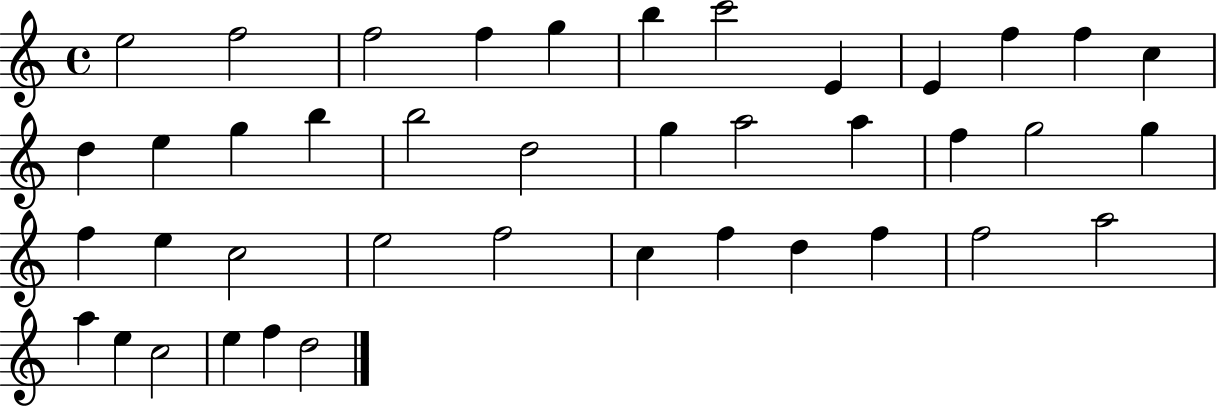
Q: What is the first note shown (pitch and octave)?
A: E5